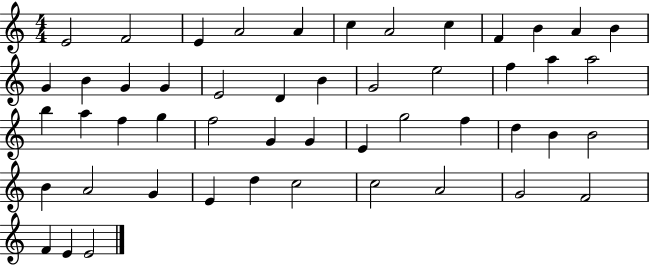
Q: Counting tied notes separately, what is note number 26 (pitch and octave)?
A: A5